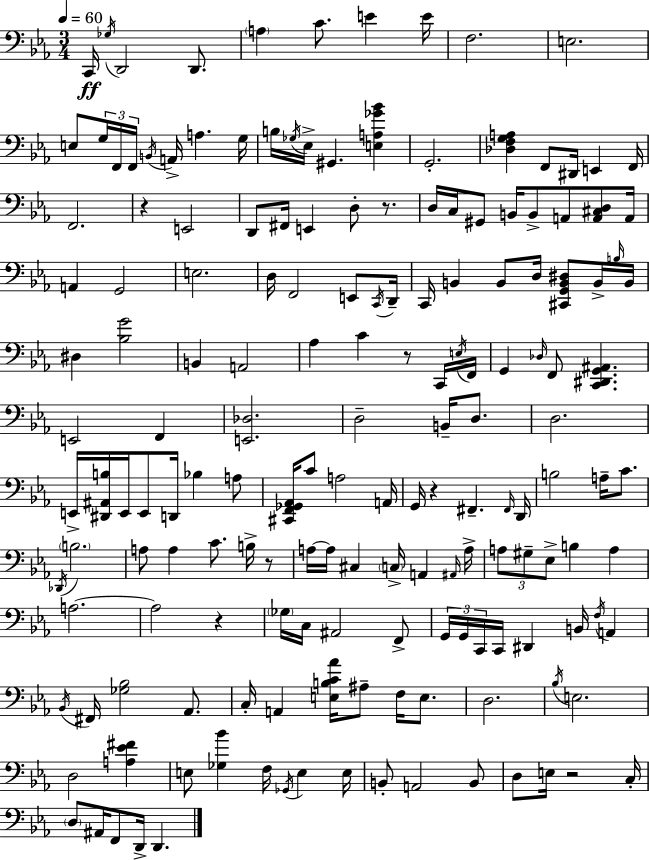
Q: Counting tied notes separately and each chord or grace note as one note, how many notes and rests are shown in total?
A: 168